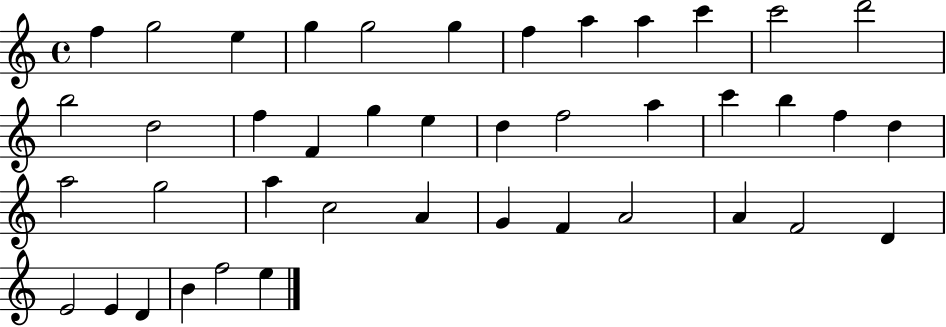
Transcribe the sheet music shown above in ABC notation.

X:1
T:
M:C
L:1/8
K:C
f2 g4 e2 | g2 g4 g2 | f2 a2 a2 c'2 | c'4 d'4 |
b4 d4 | f2 F2 g2 e2 | d2 f4 a2 | c'2 b2 f2 d2 |
a4 g4 | a2 c4 A2 | G2 F2 A4 | A2 F4 D2 |
E4 E2 D2 | B2 f4 e2 |]